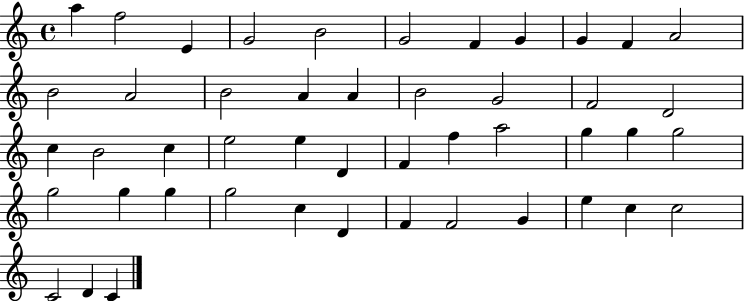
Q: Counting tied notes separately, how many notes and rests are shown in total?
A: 47